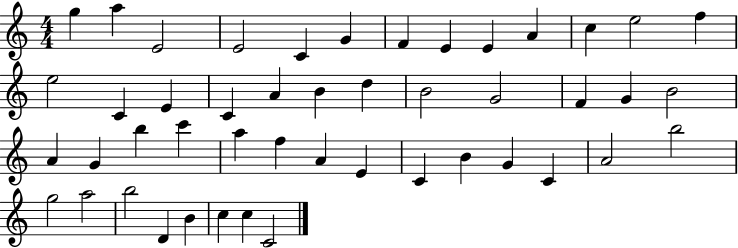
{
  \clef treble
  \numericTimeSignature
  \time 4/4
  \key c \major
  g''4 a''4 e'2 | e'2 c'4 g'4 | f'4 e'4 e'4 a'4 | c''4 e''2 f''4 | \break e''2 c'4 e'4 | c'4 a'4 b'4 d''4 | b'2 g'2 | f'4 g'4 b'2 | \break a'4 g'4 b''4 c'''4 | a''4 f''4 a'4 e'4 | c'4 b'4 g'4 c'4 | a'2 b''2 | \break g''2 a''2 | b''2 d'4 b'4 | c''4 c''4 c'2 | \bar "|."
}